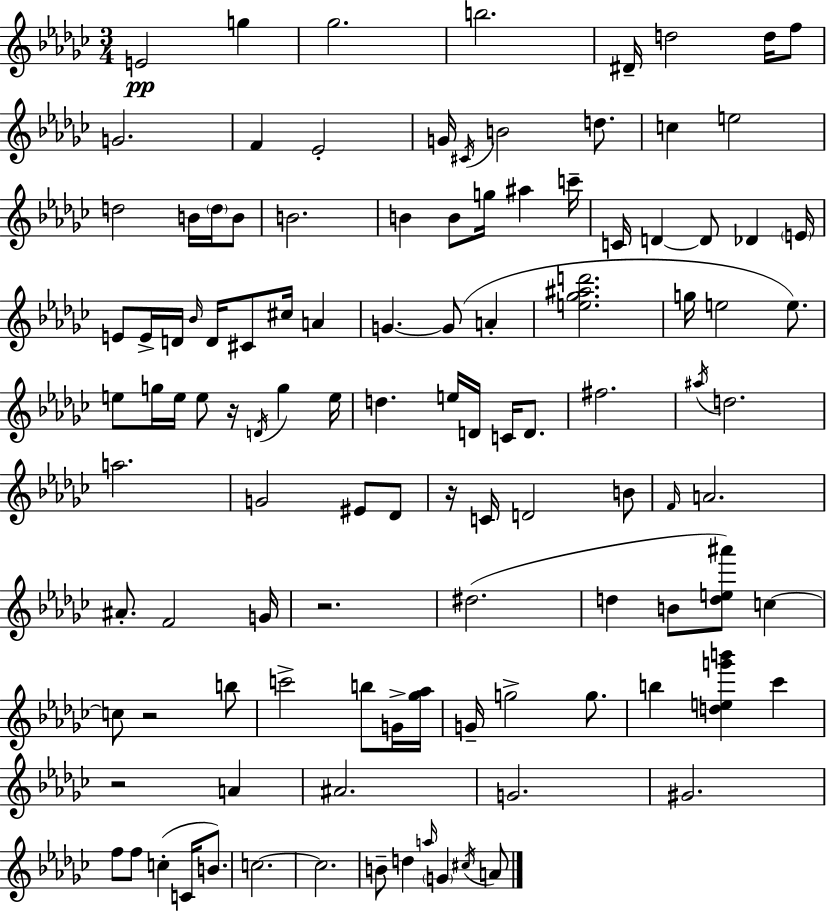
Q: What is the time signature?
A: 3/4